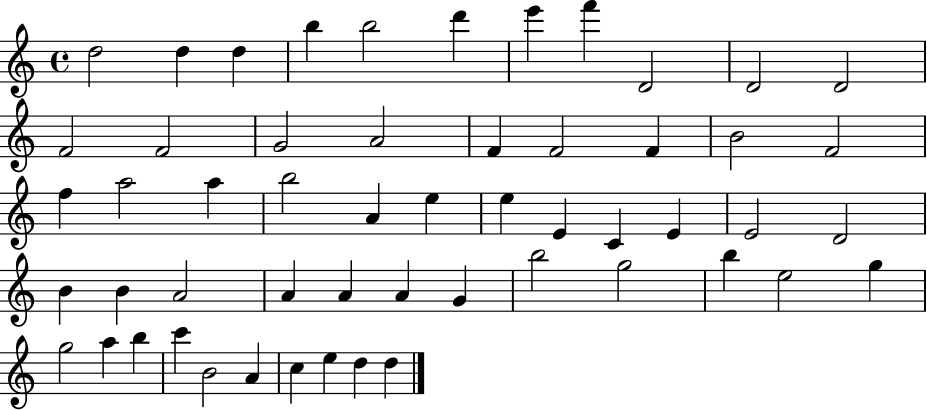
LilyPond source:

{
  \clef treble
  \time 4/4
  \defaultTimeSignature
  \key c \major
  d''2 d''4 d''4 | b''4 b''2 d'''4 | e'''4 f'''4 d'2 | d'2 d'2 | \break f'2 f'2 | g'2 a'2 | f'4 f'2 f'4 | b'2 f'2 | \break f''4 a''2 a''4 | b''2 a'4 e''4 | e''4 e'4 c'4 e'4 | e'2 d'2 | \break b'4 b'4 a'2 | a'4 a'4 a'4 g'4 | b''2 g''2 | b''4 e''2 g''4 | \break g''2 a''4 b''4 | c'''4 b'2 a'4 | c''4 e''4 d''4 d''4 | \bar "|."
}